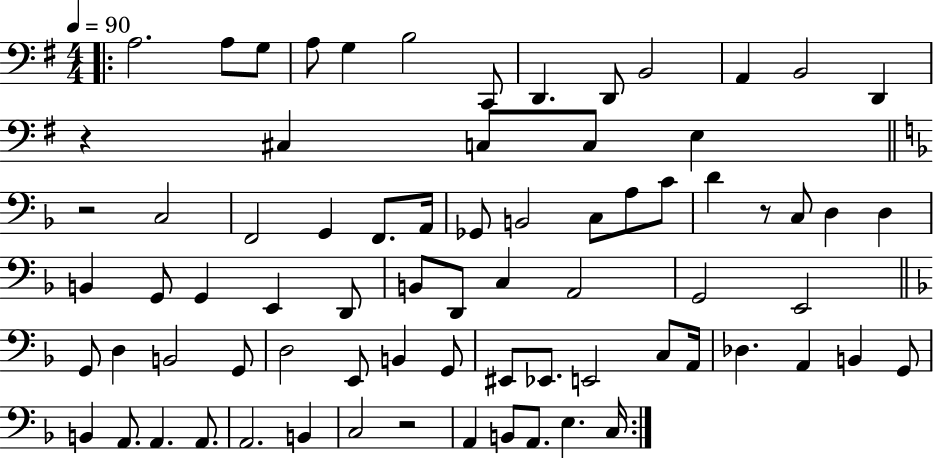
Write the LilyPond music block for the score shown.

{
  \clef bass
  \numericTimeSignature
  \time 4/4
  \key g \major
  \tempo 4 = 90
  \repeat volta 2 { \bar ".|:" a2. a8 g8 | a8 g4 b2 c,8 | d,4. d,8 b,2 | a,4 b,2 d,4 | \break r4 cis4 c8 c8 e4 | \bar "||" \break \key f \major r2 c2 | f,2 g,4 f,8. a,16 | ges,8 b,2 c8 a8 c'8 | d'4 r8 c8 d4 d4 | \break b,4 g,8 g,4 e,4 d,8 | b,8 d,8 c4 a,2 | g,2 e,2 | \bar "||" \break \key d \minor g,8 d4 b,2 g,8 | d2 e,8 b,4 g,8 | eis,8 ees,8. e,2 c8 a,16 | des4. a,4 b,4 g,8 | \break b,4 a,8. a,4. a,8. | a,2. b,4 | c2 r2 | a,4 b,8 a,8. e4. c16 | \break }
}